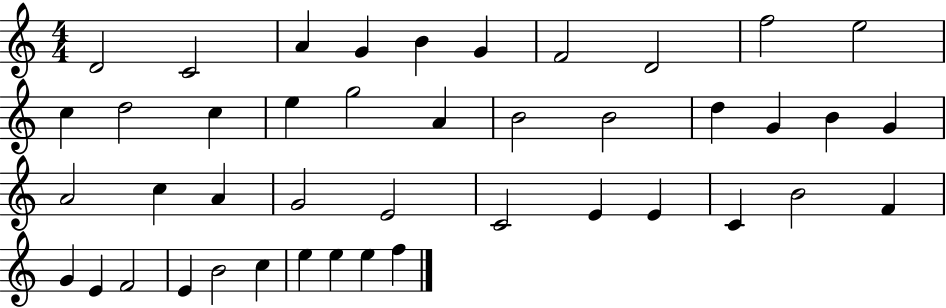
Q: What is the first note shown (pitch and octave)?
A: D4